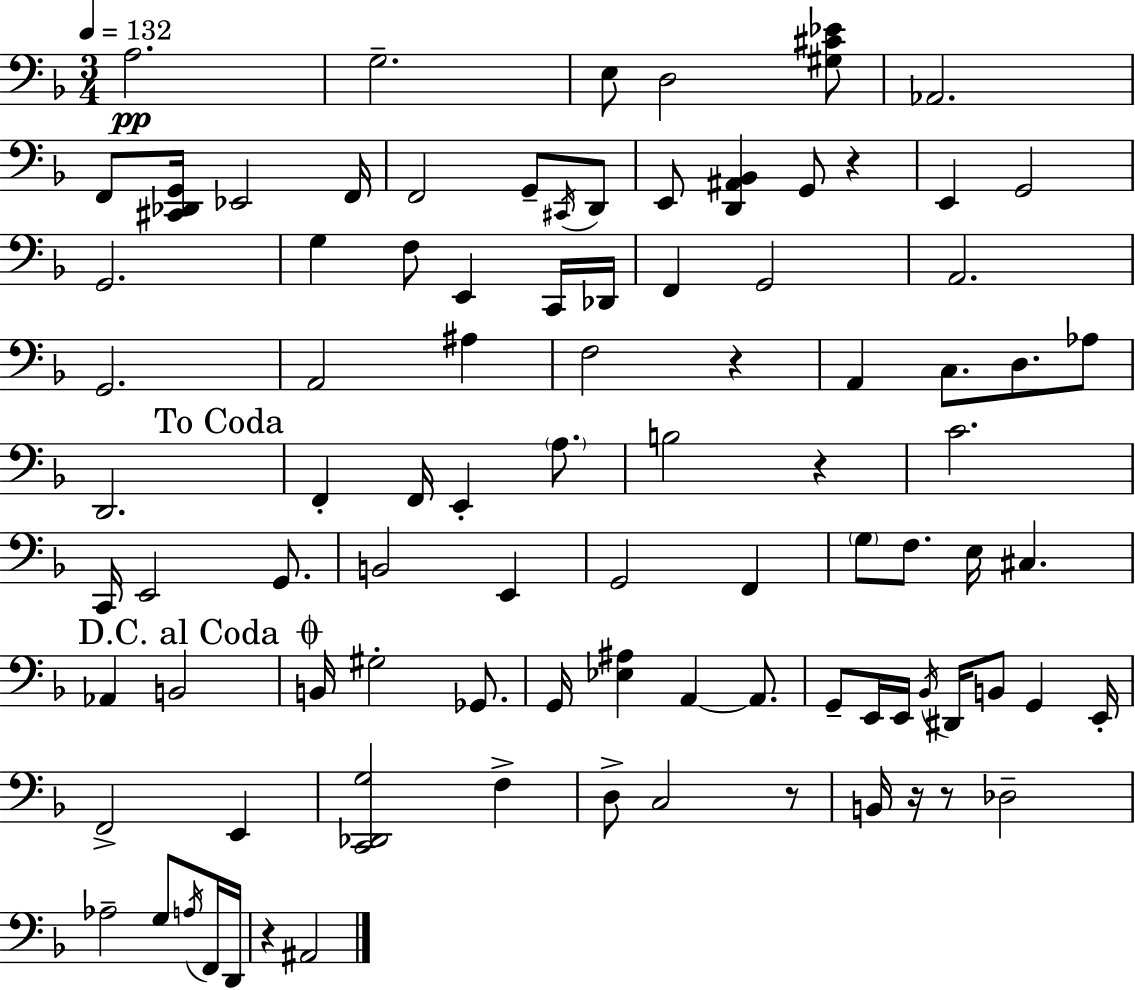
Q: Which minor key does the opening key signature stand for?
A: D minor